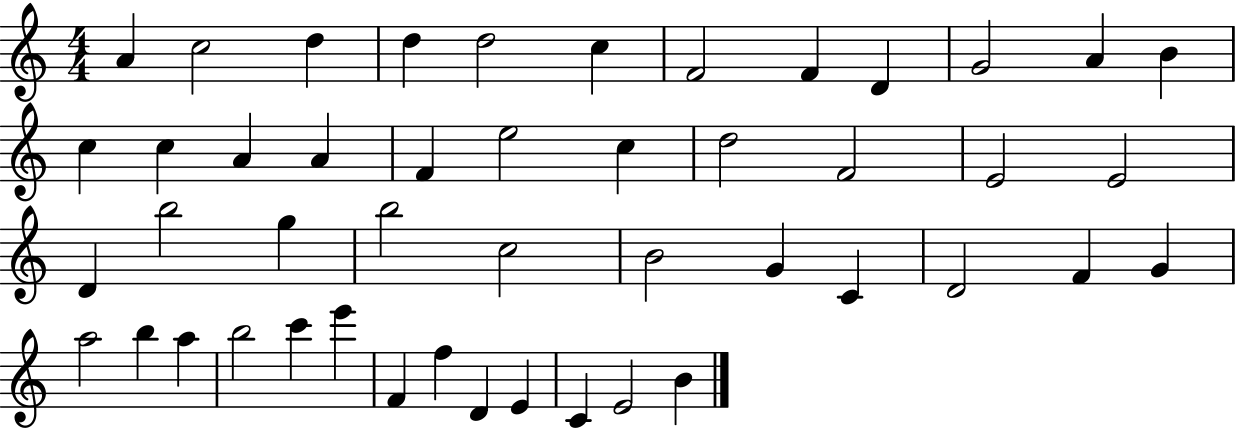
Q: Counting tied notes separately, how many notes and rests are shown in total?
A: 47